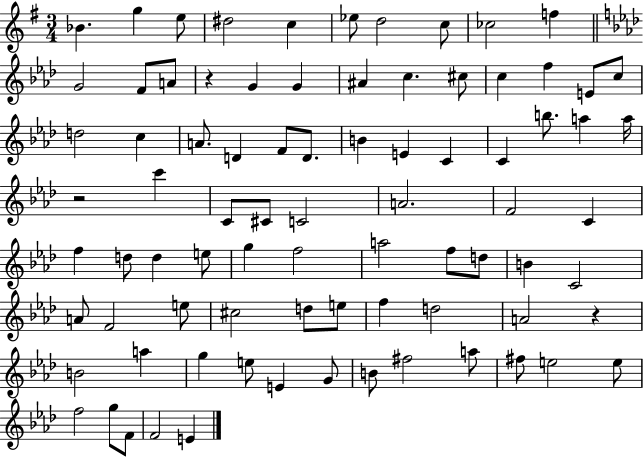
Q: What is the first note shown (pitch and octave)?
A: Bb4